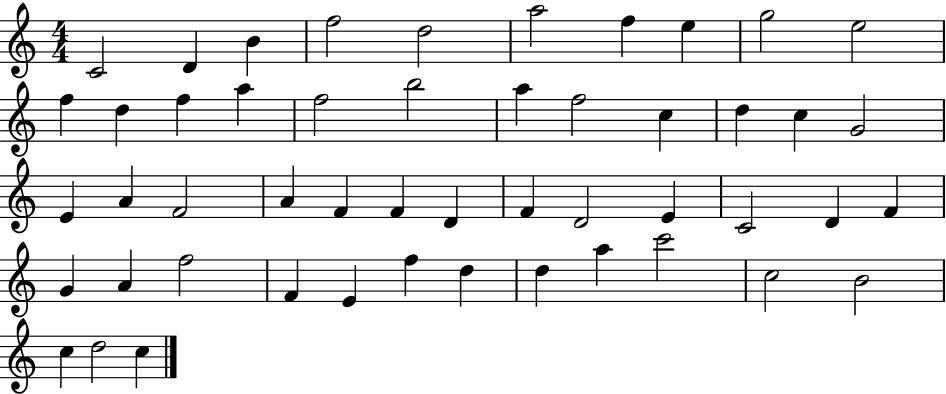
X:1
T:
M:4/4
L:1/8
K:C
C4 D2 B2 | f4 d4 | a4 f2 e2 | g4 e4 |
f2 d2 f2 a2 | f4 b4 | a2 f4 c2 | d2 c2 G4 |
E2 A2 F4 | A2 F2 F2 D2 | F2 D4 E2 | C4 D2 F2 |
G2 A2 f4 | F2 E2 f2 d2 | d2 a2 c'4 | c4 B4 |
c2 d4 c2 |]